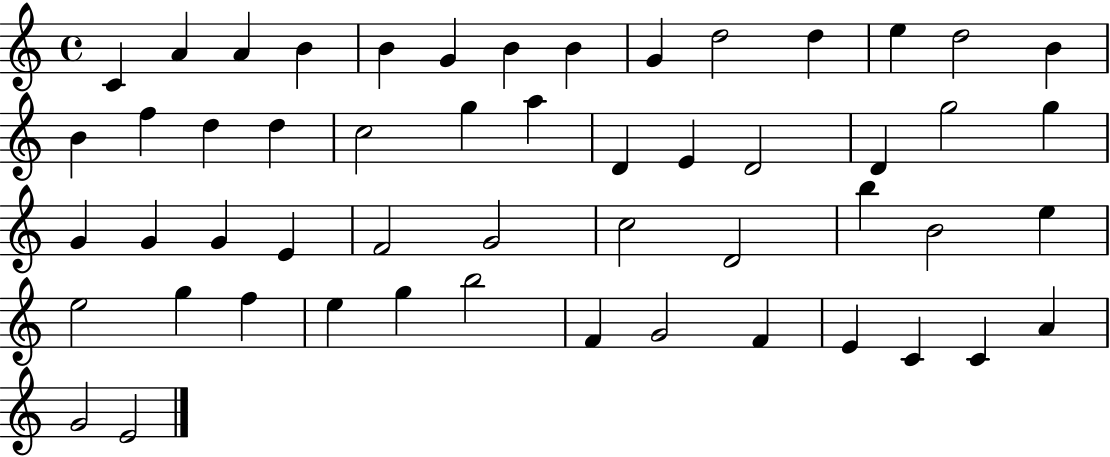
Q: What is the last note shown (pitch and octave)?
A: E4